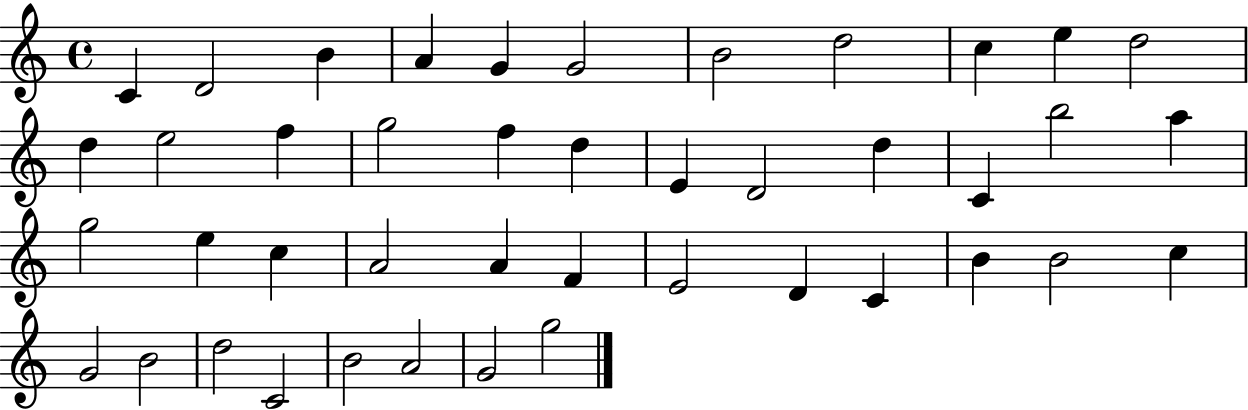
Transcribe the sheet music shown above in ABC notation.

X:1
T:
M:C
L:1/8
K:C
C2 D4 B2 | A2 G2 G4 | B4 d4 | c2 e2 d4 |
d2 e4 f2 | g4 f2 d2 | E2 D4 d2 | C2 b4 a2 |
g4 e2 c2 | A4 A2 F2 | E4 D2 C2 | B2 B4 c2 |
G4 B4 | d4 C4 | B4 A4 | G4 g4 |]